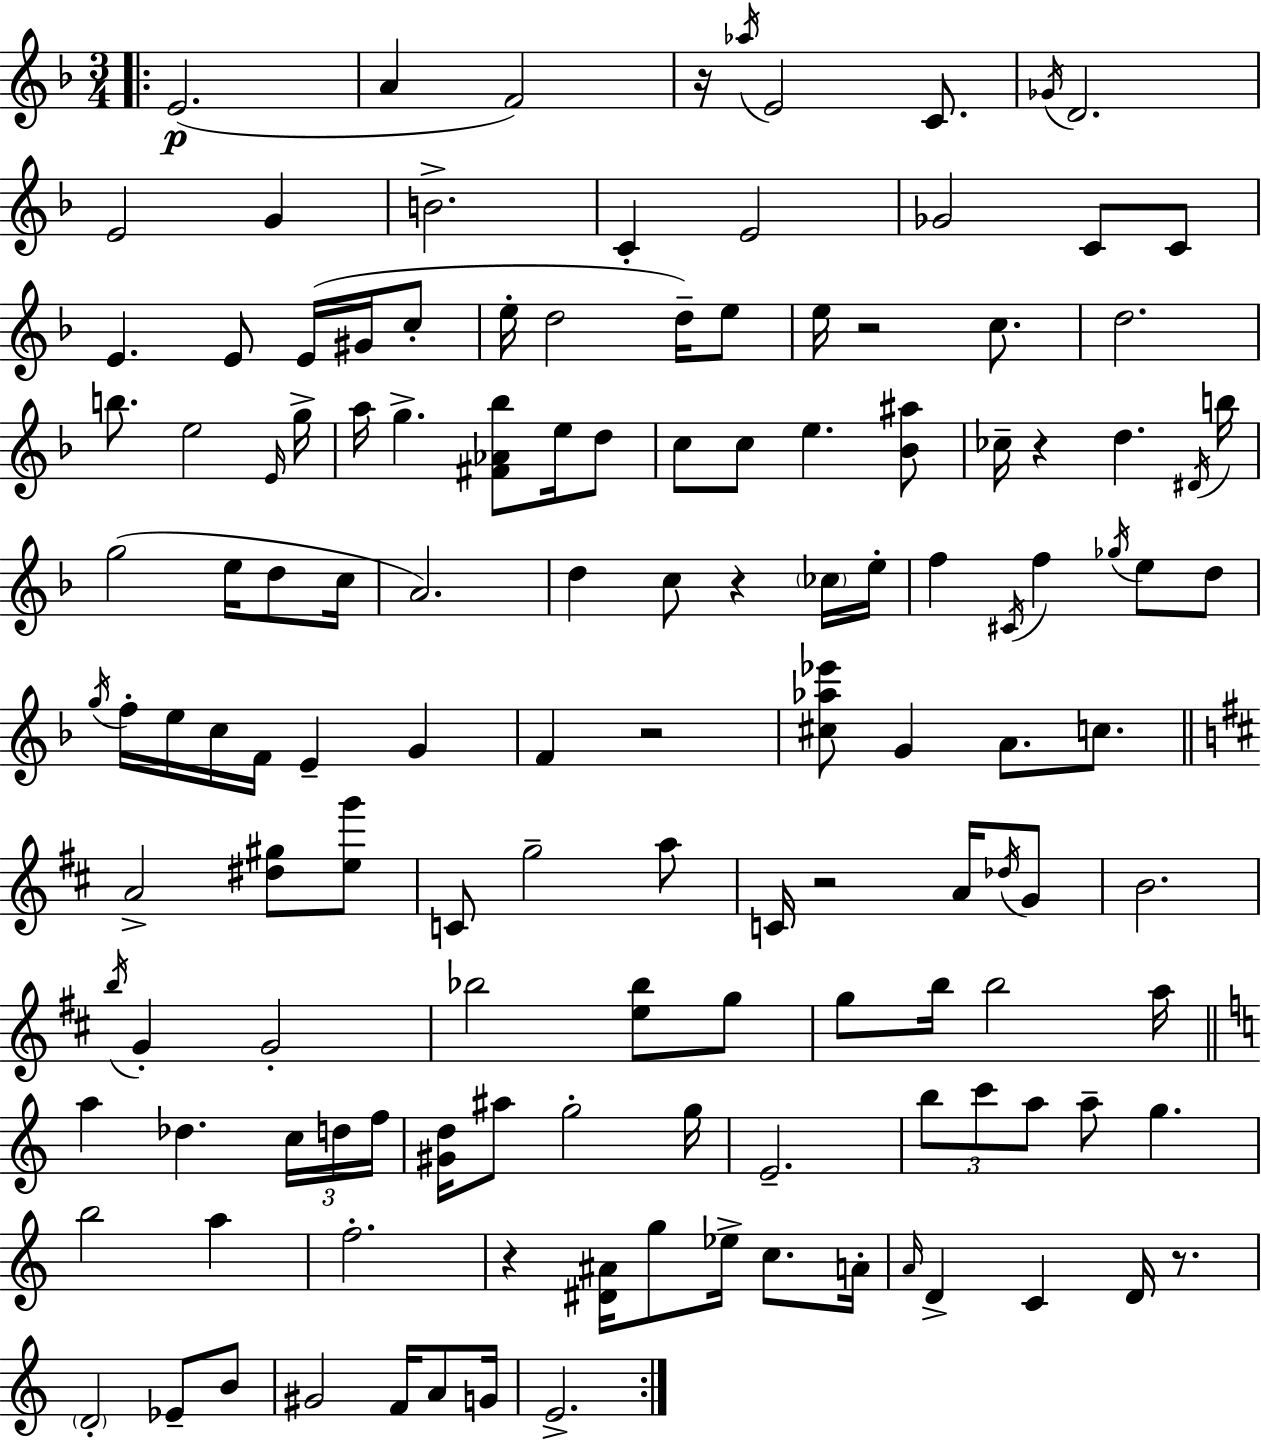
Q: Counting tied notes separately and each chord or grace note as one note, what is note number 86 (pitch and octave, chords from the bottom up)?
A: G4